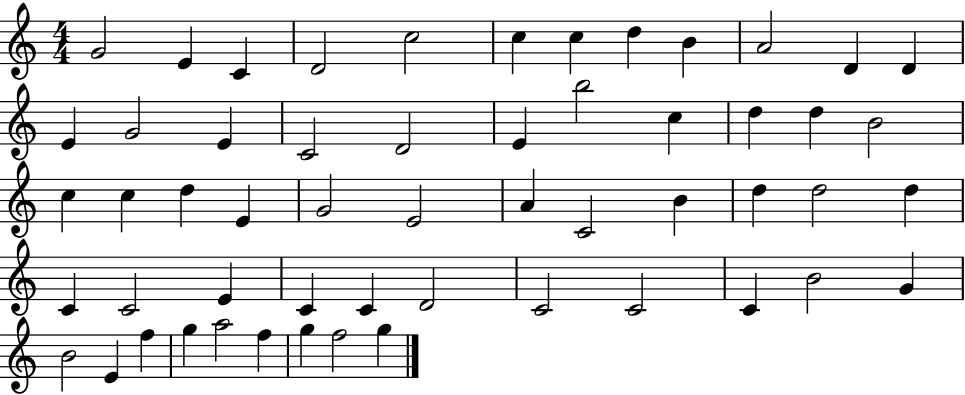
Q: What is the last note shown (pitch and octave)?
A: G5